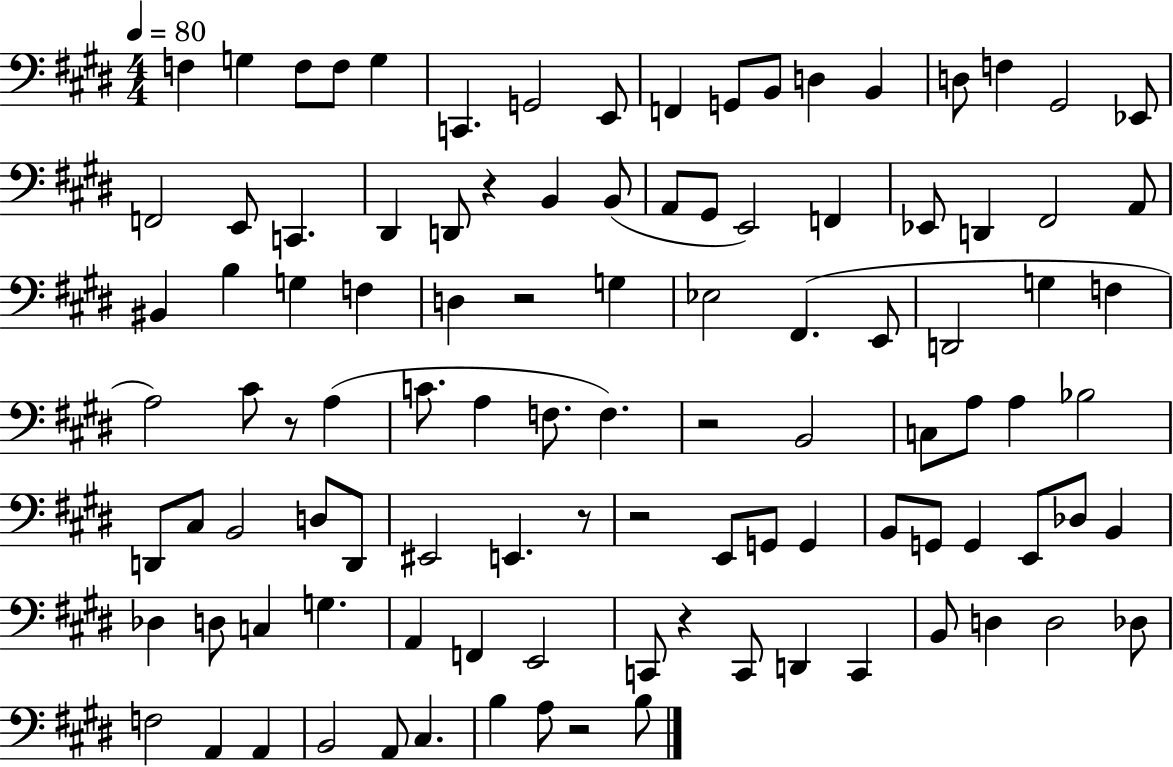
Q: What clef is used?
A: bass